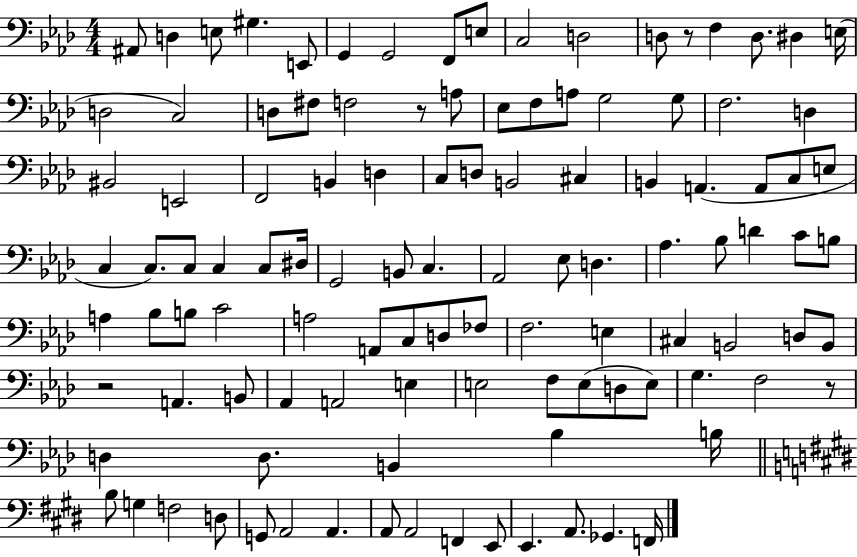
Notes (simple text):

A#2/e D3/q E3/e G#3/q. E2/e G2/q G2/h F2/e E3/e C3/h D3/h D3/e R/e F3/q D3/e. D#3/q E3/s D3/h C3/h D3/e F#3/e F3/h R/e A3/e Eb3/e F3/e A3/e G3/h G3/e F3/h. D3/q B#2/h E2/h F2/h B2/q D3/q C3/e D3/e B2/h C#3/q B2/q A2/q. A2/e C3/e E3/e C3/q C3/e. C3/e C3/q C3/e D#3/s G2/h B2/e C3/q. Ab2/h Eb3/e D3/q. Ab3/q. Bb3/e D4/q C4/e B3/e A3/q Bb3/e B3/e C4/h A3/h A2/e C3/e D3/e Fb3/e F3/h. E3/q C#3/q B2/h D3/e B2/e R/h A2/q. B2/e Ab2/q A2/h E3/q E3/h F3/e E3/e D3/e E3/e G3/q. F3/h R/e D3/q D3/e. B2/q Bb3/q B3/s B3/e G3/q F3/h D3/e G2/e A2/h A2/q. A2/e A2/h F2/q E2/e E2/q. A2/e. Gb2/q. F2/s